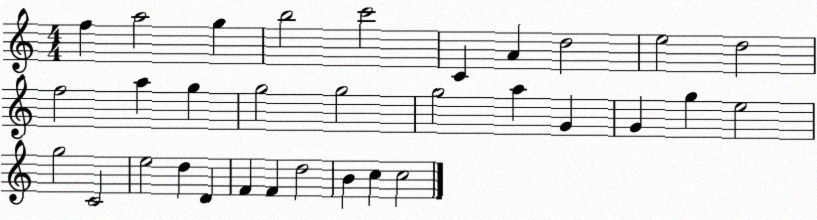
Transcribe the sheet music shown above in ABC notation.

X:1
T:
M:4/4
L:1/8
K:C
f2 a4 g2 | b4 c'4 | C2 A2 d4 | e4 d4 |
f4 a2 g2 | g4 g4 | g4 a2 G2 | G2 g2 e4 |
g4 C4 | e4 d2 D2 | F2 F2 d4 | B2 c2 c4 |]